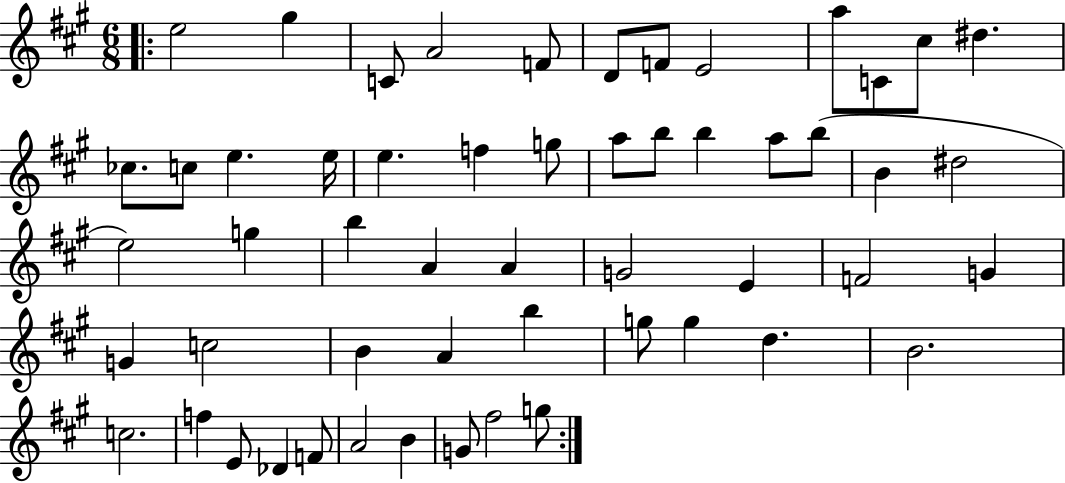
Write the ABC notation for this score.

X:1
T:
M:6/8
L:1/8
K:A
|: e4 g2 | =C A4 =F | D =F E4 | a =C ^c ^d3 |
_c3/2 =c e3 e/2 | e3 =f2 =g | a b b2 a (b | B2 ^d4 |
e4) =g2 | b2 A2 A2 | =G4 E2 | =F4 =G2 |
=G2 =c4 | B2 A2 b2 | =g =g2 d3 | B6 |
=c6 | =f2 E _D2 =F | A4 B2 | =G f4 =g :|